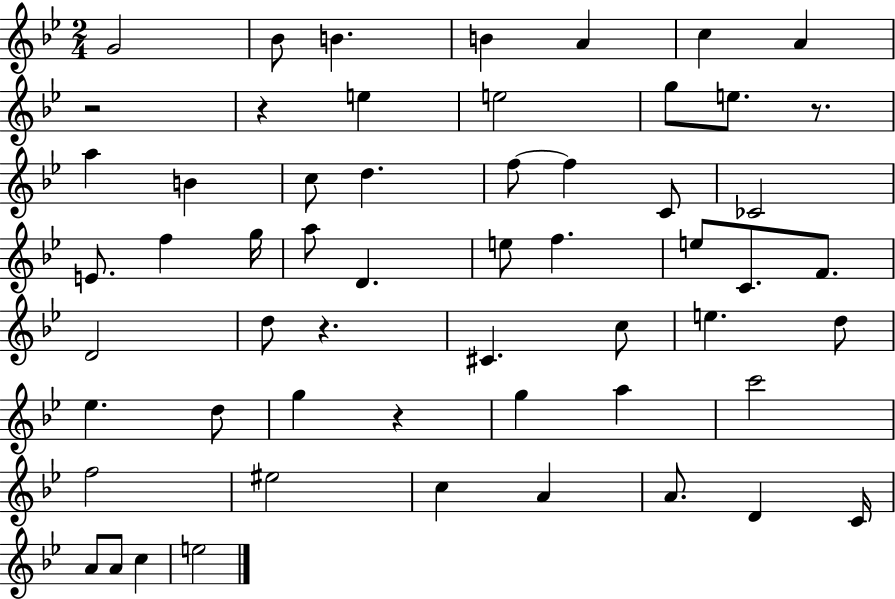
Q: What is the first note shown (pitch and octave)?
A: G4